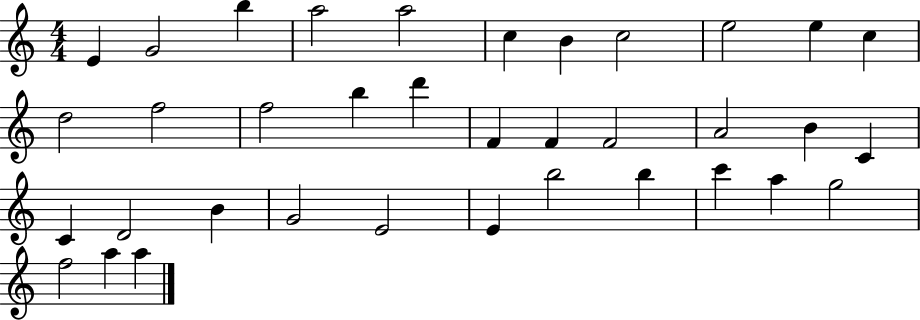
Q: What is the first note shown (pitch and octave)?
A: E4